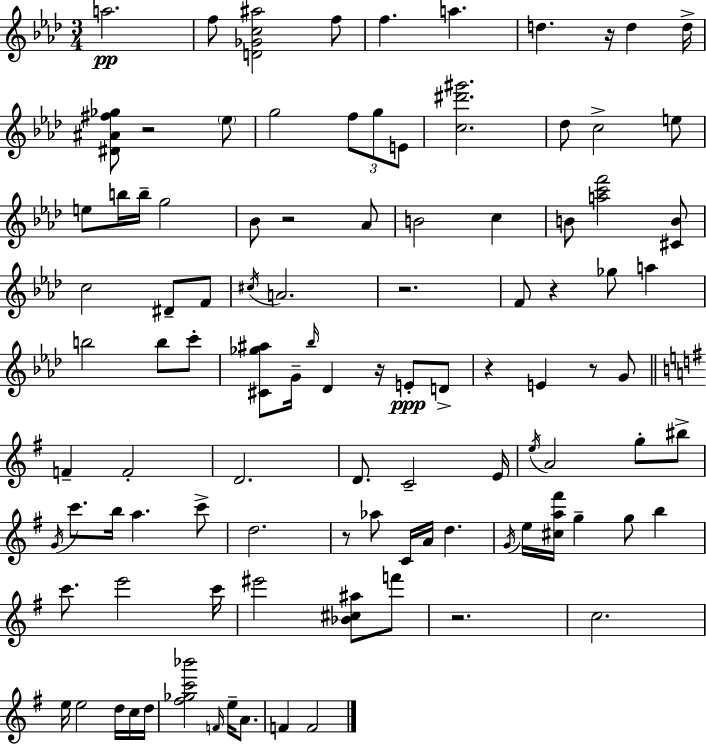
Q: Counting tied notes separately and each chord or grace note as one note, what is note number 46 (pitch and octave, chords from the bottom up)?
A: E4